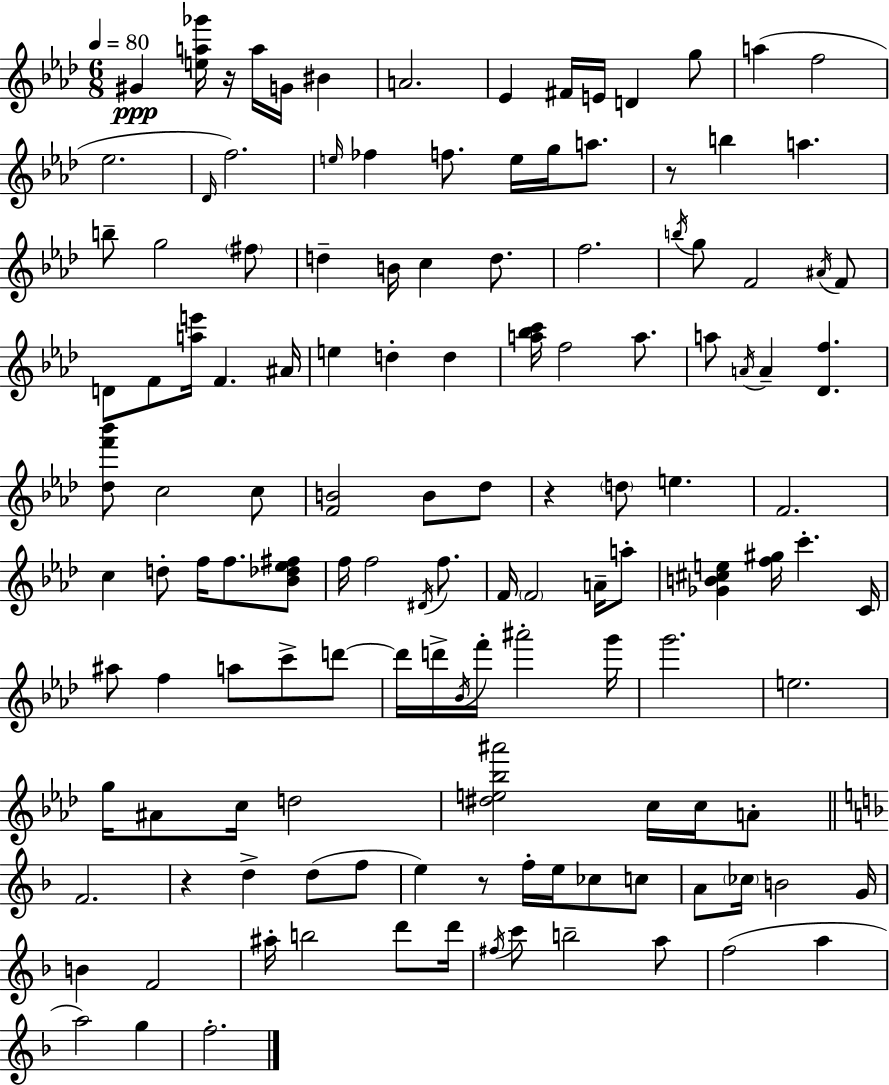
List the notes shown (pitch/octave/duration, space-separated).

G#4/q [E5,A5,Gb6]/s R/s A5/s G4/s B#4/q A4/h. Eb4/q F#4/s E4/s D4/q G5/e A5/q F5/h Eb5/h. {Db4/s} F5/h. {E5/s} Fb5/q F5/e. E5/s G5/s A5/e. R/e B5/q A5/q. B5/e G5/h F#5/e D5/q B4/s C5/q D5/e. F5/h. {B5/s} G5/e F4/h {A#4/s} F4/e D4/e F4/e [A5,E6]/s F4/q. A#4/s E5/q D5/q D5/q [A5,Bb5,C6]/s F5/h A5/e. A5/e {A4/s} A4/q [Db4,F5]/q. [Db5,F6,Bb6]/e C5/h C5/e [F4,B4]/h B4/e Db5/e R/q D5/e E5/q. F4/h. C5/q D5/e F5/s F5/e. [Bb4,Db5,Eb5,F#5]/e F5/s F5/h {D#4/s} F5/e. F4/s F4/h A4/s A5/e [Gb4,B4,C#5,E5]/q [F5,G#5]/s C6/q. C4/s A#5/e F5/q A5/e C6/e D6/e D6/s D6/s {Bb4/s} F6/s A#6/h G6/s G6/h. E5/h. G5/s A#4/e C5/s D5/h [D#5,E5,Bb5,A#6]/h C5/s C5/s A4/e F4/h. R/q D5/q D5/e F5/e E5/q R/e F5/s E5/s Cb5/e C5/e A4/e Cb5/s B4/h G4/s B4/q F4/h A#5/s B5/h D6/e D6/s {F#5/s} C6/e B5/h A5/e F5/h A5/q A5/h G5/q F5/h.